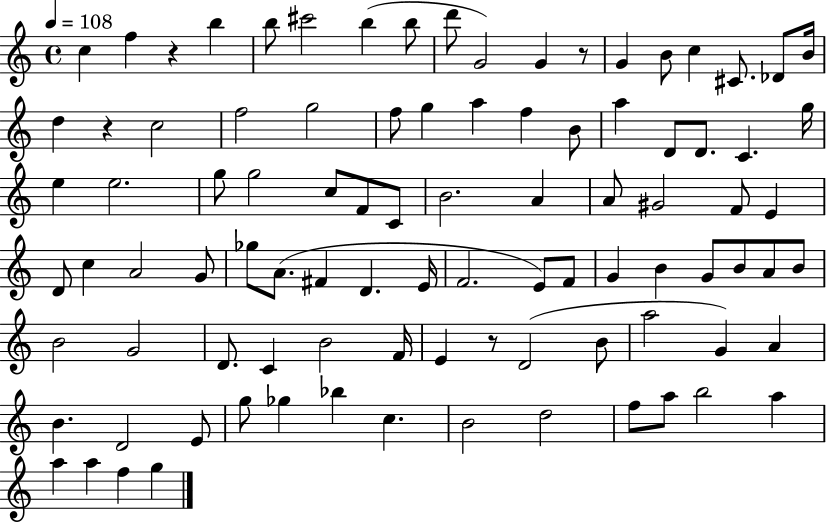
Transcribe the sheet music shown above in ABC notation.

X:1
T:
M:C
L:1/8
Q:1/4=108
K:C
c2 f2 z2 b2 | b ^c'4 (b2 b | d' G4) G2 z | G2 B c2 ^C3/2 _D B/2 |
d2 z2 c4 | f4 g4 | f g2 a2 f2 B | a2 D D3/2 C3 g/2 |
e2 e6 | g g4 c F C | B6 A2 | A ^G4 F E2 |
D c2 A4 G | _g (A3/2 ^F2 D3 E/2 | F6 E) F | G2 B2 G B A B |
B4 G4 | D3/2 C2 B4 F/2 | E2 z (D4 B | a4 G2) A2 |
B3 D4 E | g _g2 _b2 c3 | B4 d4 | f a b4 a2 |
a2 a2 f2 g2 |]